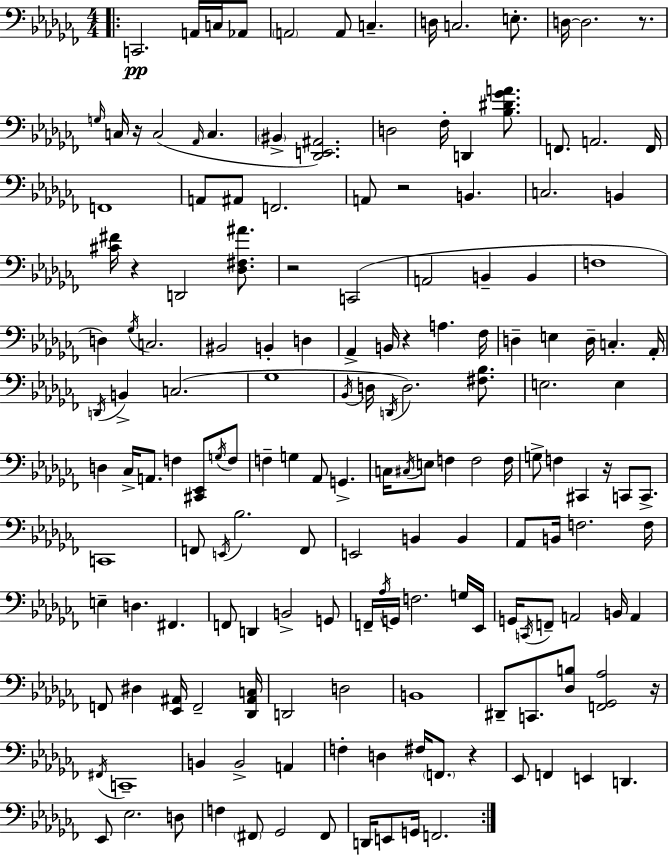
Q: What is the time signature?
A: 4/4